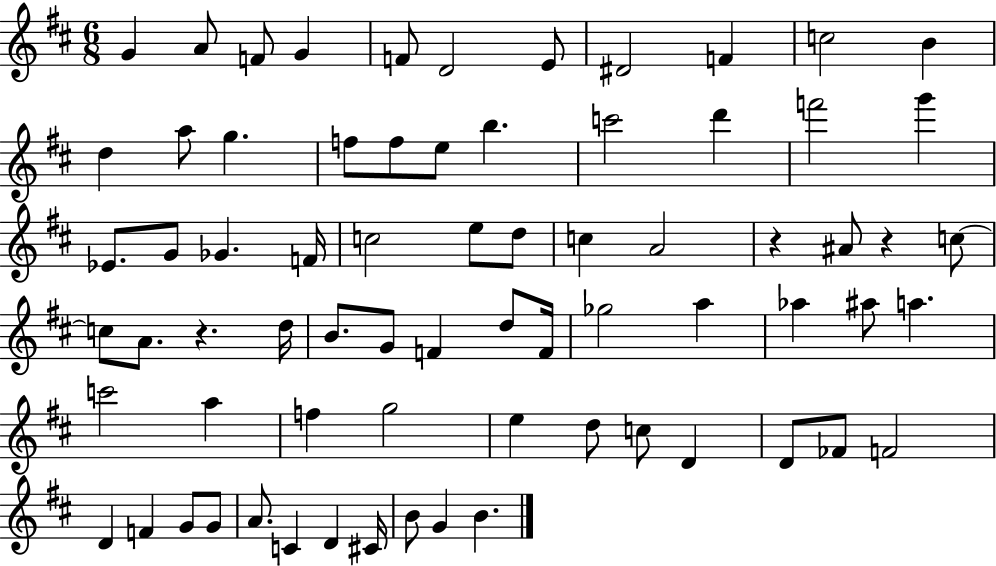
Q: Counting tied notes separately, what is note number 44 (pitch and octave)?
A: Ab5